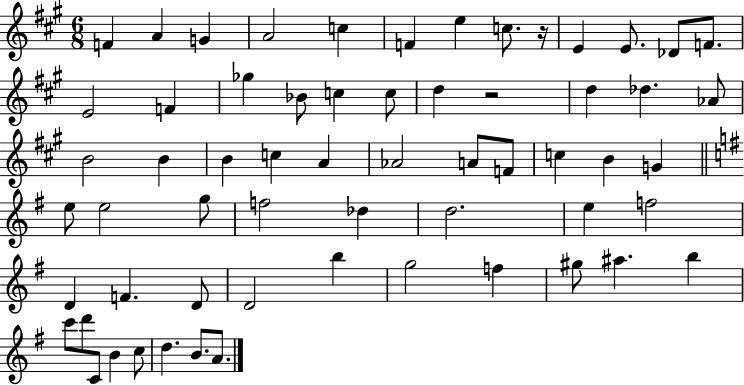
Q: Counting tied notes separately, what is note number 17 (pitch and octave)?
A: C5